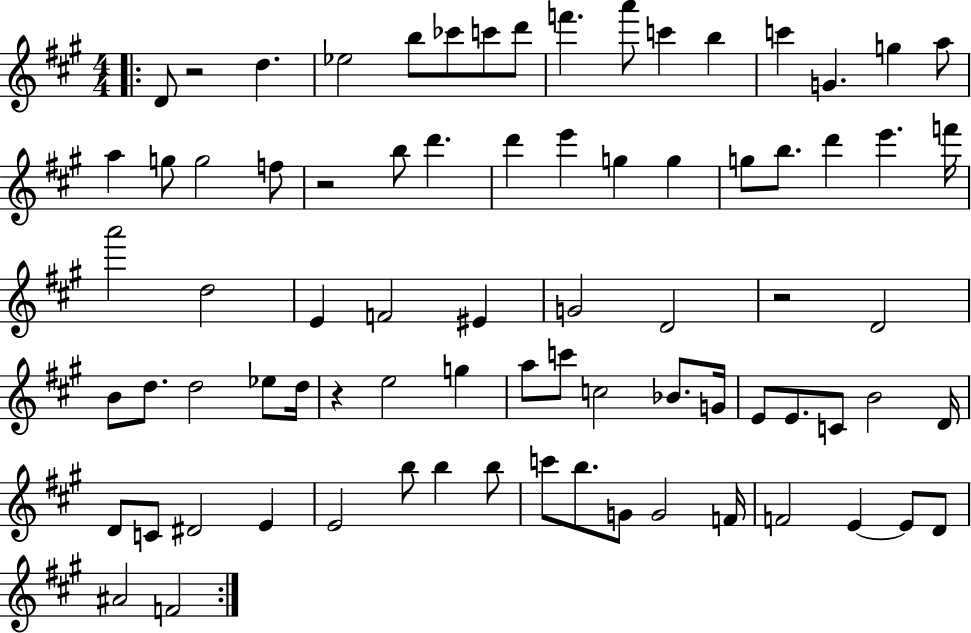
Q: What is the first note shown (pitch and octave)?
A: D4